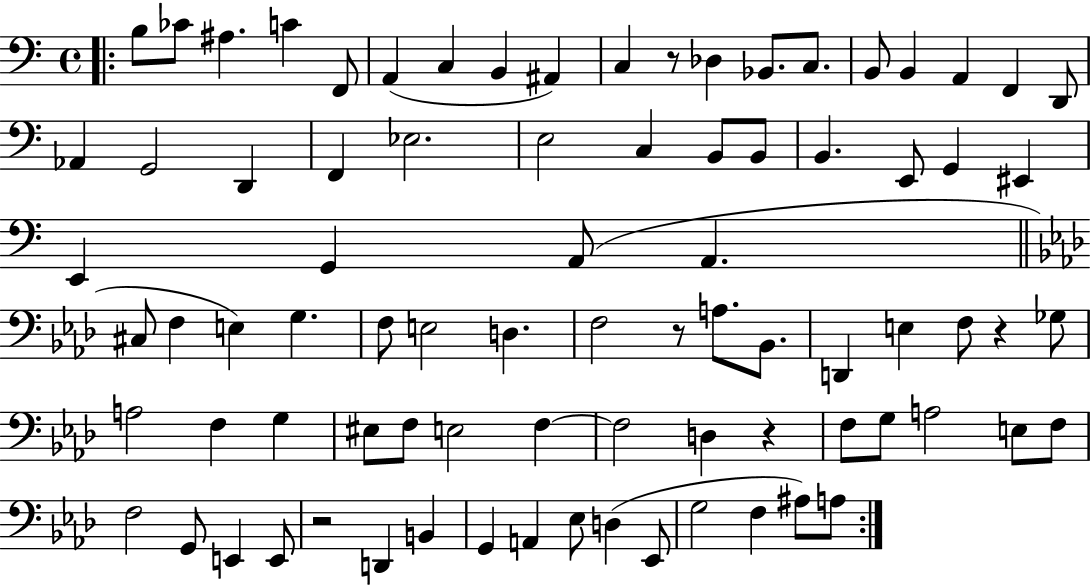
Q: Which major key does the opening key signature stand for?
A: C major